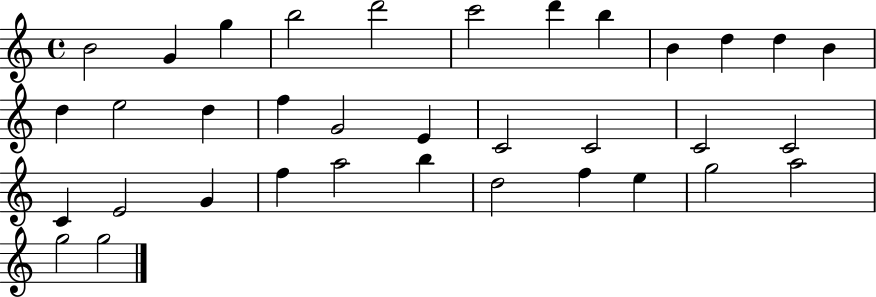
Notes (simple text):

B4/h G4/q G5/q B5/h D6/h C6/h D6/q B5/q B4/q D5/q D5/q B4/q D5/q E5/h D5/q F5/q G4/h E4/q C4/h C4/h C4/h C4/h C4/q E4/h G4/q F5/q A5/h B5/q D5/h F5/q E5/q G5/h A5/h G5/h G5/h